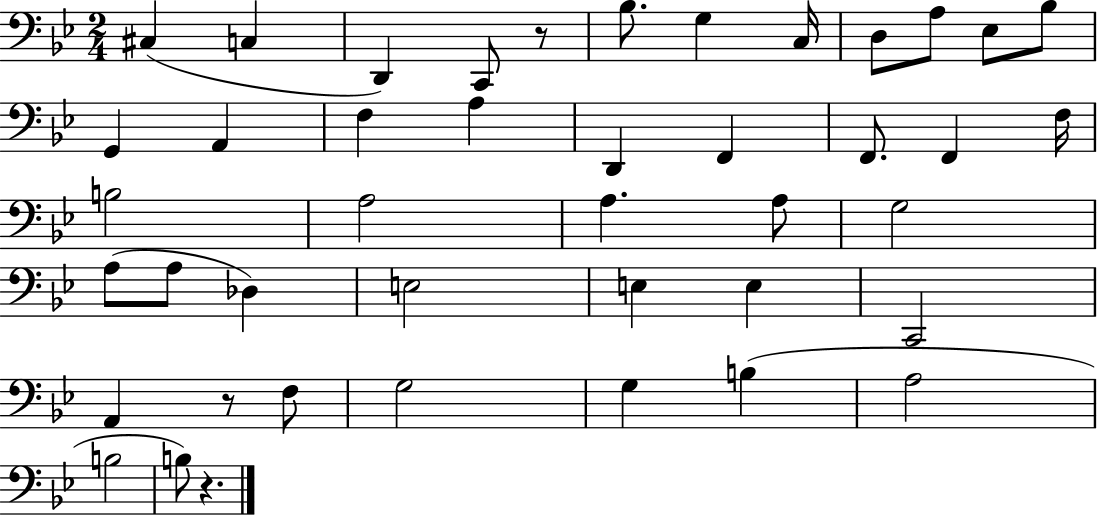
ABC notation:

X:1
T:
M:2/4
L:1/8
K:Bb clef=bass
(^C,2 =C,2 | D,,2) C,, z | B,3/2 G,2 C,/2 | D, A, E, B, |
G,,2 A,,2 | F,2 A,2 | D,,2 F,,2 | F,,3/2 F,,2 F,/2 |
=B,4 | A,4 | A,3 A, | G,4 |
(A, A, _D,2) | =E,4 | =E,2 =E,2 | C,,4 |
A,,2 z F, | G,4 | G,2 (=B,2 | A,4 |
=B,4 | =B,) z3 |]